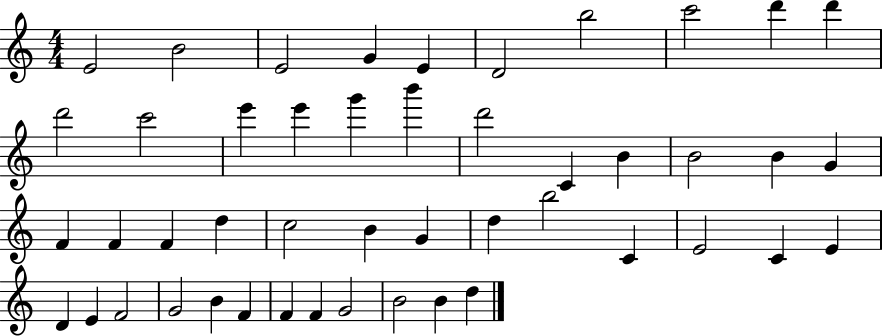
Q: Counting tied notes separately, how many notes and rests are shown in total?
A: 47